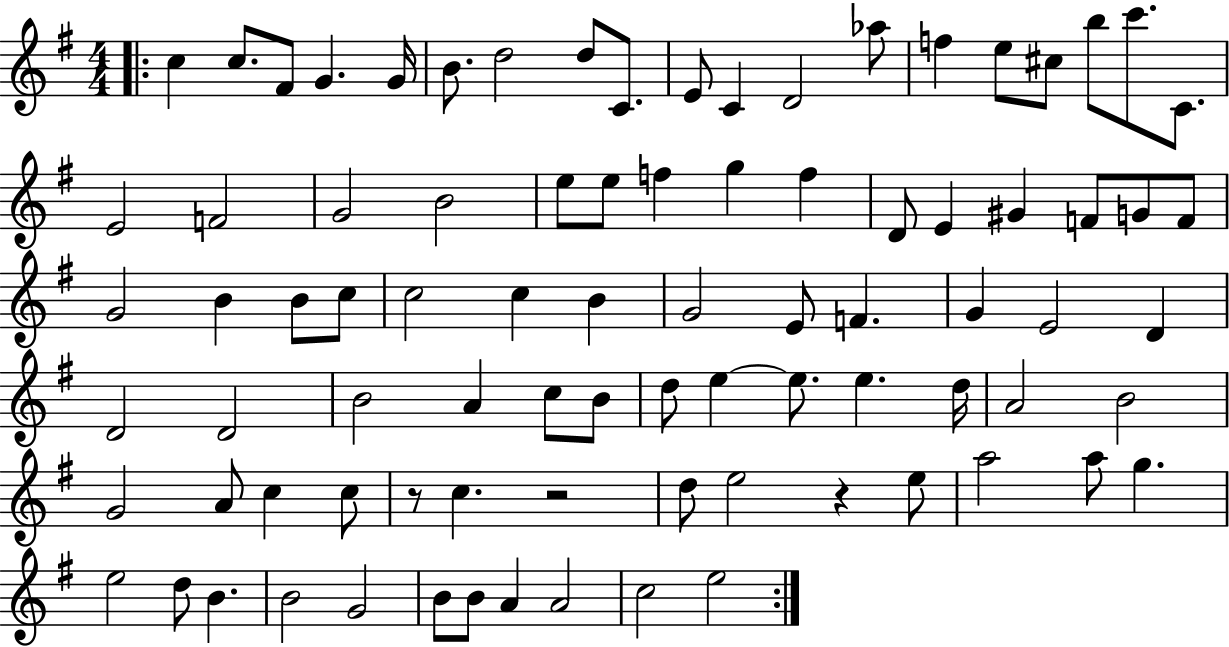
C5/q C5/e. F#4/e G4/q. G4/s B4/e. D5/h D5/e C4/e. E4/e C4/q D4/h Ab5/e F5/q E5/e C#5/e B5/e C6/e. C4/e. E4/h F4/h G4/h B4/h E5/e E5/e F5/q G5/q F5/q D4/e E4/q G#4/q F4/e G4/e F4/e G4/h B4/q B4/e C5/e C5/h C5/q B4/q G4/h E4/e F4/q. G4/q E4/h D4/q D4/h D4/h B4/h A4/q C5/e B4/e D5/e E5/q E5/e. E5/q. D5/s A4/h B4/h G4/h A4/e C5/q C5/e R/e C5/q. R/h D5/e E5/h R/q E5/e A5/h A5/e G5/q. E5/h D5/e B4/q. B4/h G4/h B4/e B4/e A4/q A4/h C5/h E5/h